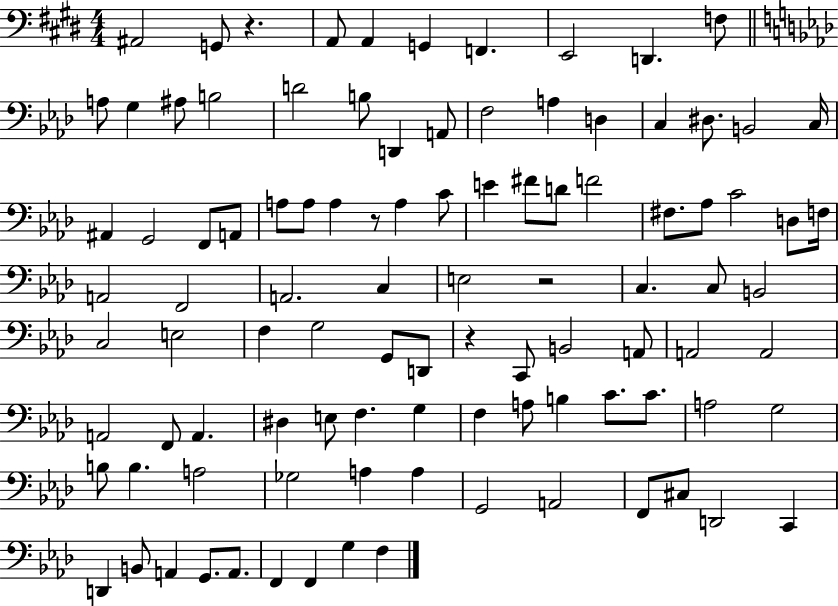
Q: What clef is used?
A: bass